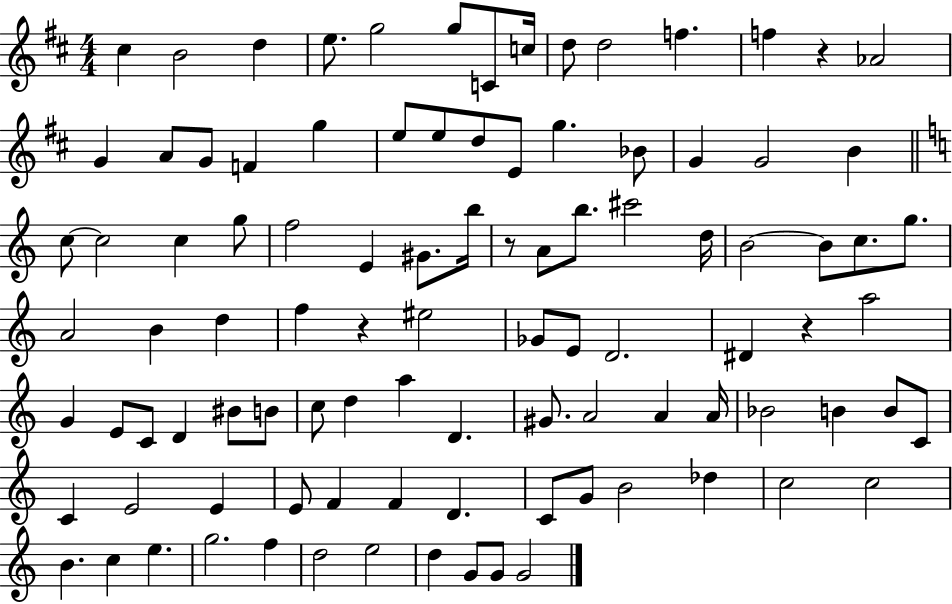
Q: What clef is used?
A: treble